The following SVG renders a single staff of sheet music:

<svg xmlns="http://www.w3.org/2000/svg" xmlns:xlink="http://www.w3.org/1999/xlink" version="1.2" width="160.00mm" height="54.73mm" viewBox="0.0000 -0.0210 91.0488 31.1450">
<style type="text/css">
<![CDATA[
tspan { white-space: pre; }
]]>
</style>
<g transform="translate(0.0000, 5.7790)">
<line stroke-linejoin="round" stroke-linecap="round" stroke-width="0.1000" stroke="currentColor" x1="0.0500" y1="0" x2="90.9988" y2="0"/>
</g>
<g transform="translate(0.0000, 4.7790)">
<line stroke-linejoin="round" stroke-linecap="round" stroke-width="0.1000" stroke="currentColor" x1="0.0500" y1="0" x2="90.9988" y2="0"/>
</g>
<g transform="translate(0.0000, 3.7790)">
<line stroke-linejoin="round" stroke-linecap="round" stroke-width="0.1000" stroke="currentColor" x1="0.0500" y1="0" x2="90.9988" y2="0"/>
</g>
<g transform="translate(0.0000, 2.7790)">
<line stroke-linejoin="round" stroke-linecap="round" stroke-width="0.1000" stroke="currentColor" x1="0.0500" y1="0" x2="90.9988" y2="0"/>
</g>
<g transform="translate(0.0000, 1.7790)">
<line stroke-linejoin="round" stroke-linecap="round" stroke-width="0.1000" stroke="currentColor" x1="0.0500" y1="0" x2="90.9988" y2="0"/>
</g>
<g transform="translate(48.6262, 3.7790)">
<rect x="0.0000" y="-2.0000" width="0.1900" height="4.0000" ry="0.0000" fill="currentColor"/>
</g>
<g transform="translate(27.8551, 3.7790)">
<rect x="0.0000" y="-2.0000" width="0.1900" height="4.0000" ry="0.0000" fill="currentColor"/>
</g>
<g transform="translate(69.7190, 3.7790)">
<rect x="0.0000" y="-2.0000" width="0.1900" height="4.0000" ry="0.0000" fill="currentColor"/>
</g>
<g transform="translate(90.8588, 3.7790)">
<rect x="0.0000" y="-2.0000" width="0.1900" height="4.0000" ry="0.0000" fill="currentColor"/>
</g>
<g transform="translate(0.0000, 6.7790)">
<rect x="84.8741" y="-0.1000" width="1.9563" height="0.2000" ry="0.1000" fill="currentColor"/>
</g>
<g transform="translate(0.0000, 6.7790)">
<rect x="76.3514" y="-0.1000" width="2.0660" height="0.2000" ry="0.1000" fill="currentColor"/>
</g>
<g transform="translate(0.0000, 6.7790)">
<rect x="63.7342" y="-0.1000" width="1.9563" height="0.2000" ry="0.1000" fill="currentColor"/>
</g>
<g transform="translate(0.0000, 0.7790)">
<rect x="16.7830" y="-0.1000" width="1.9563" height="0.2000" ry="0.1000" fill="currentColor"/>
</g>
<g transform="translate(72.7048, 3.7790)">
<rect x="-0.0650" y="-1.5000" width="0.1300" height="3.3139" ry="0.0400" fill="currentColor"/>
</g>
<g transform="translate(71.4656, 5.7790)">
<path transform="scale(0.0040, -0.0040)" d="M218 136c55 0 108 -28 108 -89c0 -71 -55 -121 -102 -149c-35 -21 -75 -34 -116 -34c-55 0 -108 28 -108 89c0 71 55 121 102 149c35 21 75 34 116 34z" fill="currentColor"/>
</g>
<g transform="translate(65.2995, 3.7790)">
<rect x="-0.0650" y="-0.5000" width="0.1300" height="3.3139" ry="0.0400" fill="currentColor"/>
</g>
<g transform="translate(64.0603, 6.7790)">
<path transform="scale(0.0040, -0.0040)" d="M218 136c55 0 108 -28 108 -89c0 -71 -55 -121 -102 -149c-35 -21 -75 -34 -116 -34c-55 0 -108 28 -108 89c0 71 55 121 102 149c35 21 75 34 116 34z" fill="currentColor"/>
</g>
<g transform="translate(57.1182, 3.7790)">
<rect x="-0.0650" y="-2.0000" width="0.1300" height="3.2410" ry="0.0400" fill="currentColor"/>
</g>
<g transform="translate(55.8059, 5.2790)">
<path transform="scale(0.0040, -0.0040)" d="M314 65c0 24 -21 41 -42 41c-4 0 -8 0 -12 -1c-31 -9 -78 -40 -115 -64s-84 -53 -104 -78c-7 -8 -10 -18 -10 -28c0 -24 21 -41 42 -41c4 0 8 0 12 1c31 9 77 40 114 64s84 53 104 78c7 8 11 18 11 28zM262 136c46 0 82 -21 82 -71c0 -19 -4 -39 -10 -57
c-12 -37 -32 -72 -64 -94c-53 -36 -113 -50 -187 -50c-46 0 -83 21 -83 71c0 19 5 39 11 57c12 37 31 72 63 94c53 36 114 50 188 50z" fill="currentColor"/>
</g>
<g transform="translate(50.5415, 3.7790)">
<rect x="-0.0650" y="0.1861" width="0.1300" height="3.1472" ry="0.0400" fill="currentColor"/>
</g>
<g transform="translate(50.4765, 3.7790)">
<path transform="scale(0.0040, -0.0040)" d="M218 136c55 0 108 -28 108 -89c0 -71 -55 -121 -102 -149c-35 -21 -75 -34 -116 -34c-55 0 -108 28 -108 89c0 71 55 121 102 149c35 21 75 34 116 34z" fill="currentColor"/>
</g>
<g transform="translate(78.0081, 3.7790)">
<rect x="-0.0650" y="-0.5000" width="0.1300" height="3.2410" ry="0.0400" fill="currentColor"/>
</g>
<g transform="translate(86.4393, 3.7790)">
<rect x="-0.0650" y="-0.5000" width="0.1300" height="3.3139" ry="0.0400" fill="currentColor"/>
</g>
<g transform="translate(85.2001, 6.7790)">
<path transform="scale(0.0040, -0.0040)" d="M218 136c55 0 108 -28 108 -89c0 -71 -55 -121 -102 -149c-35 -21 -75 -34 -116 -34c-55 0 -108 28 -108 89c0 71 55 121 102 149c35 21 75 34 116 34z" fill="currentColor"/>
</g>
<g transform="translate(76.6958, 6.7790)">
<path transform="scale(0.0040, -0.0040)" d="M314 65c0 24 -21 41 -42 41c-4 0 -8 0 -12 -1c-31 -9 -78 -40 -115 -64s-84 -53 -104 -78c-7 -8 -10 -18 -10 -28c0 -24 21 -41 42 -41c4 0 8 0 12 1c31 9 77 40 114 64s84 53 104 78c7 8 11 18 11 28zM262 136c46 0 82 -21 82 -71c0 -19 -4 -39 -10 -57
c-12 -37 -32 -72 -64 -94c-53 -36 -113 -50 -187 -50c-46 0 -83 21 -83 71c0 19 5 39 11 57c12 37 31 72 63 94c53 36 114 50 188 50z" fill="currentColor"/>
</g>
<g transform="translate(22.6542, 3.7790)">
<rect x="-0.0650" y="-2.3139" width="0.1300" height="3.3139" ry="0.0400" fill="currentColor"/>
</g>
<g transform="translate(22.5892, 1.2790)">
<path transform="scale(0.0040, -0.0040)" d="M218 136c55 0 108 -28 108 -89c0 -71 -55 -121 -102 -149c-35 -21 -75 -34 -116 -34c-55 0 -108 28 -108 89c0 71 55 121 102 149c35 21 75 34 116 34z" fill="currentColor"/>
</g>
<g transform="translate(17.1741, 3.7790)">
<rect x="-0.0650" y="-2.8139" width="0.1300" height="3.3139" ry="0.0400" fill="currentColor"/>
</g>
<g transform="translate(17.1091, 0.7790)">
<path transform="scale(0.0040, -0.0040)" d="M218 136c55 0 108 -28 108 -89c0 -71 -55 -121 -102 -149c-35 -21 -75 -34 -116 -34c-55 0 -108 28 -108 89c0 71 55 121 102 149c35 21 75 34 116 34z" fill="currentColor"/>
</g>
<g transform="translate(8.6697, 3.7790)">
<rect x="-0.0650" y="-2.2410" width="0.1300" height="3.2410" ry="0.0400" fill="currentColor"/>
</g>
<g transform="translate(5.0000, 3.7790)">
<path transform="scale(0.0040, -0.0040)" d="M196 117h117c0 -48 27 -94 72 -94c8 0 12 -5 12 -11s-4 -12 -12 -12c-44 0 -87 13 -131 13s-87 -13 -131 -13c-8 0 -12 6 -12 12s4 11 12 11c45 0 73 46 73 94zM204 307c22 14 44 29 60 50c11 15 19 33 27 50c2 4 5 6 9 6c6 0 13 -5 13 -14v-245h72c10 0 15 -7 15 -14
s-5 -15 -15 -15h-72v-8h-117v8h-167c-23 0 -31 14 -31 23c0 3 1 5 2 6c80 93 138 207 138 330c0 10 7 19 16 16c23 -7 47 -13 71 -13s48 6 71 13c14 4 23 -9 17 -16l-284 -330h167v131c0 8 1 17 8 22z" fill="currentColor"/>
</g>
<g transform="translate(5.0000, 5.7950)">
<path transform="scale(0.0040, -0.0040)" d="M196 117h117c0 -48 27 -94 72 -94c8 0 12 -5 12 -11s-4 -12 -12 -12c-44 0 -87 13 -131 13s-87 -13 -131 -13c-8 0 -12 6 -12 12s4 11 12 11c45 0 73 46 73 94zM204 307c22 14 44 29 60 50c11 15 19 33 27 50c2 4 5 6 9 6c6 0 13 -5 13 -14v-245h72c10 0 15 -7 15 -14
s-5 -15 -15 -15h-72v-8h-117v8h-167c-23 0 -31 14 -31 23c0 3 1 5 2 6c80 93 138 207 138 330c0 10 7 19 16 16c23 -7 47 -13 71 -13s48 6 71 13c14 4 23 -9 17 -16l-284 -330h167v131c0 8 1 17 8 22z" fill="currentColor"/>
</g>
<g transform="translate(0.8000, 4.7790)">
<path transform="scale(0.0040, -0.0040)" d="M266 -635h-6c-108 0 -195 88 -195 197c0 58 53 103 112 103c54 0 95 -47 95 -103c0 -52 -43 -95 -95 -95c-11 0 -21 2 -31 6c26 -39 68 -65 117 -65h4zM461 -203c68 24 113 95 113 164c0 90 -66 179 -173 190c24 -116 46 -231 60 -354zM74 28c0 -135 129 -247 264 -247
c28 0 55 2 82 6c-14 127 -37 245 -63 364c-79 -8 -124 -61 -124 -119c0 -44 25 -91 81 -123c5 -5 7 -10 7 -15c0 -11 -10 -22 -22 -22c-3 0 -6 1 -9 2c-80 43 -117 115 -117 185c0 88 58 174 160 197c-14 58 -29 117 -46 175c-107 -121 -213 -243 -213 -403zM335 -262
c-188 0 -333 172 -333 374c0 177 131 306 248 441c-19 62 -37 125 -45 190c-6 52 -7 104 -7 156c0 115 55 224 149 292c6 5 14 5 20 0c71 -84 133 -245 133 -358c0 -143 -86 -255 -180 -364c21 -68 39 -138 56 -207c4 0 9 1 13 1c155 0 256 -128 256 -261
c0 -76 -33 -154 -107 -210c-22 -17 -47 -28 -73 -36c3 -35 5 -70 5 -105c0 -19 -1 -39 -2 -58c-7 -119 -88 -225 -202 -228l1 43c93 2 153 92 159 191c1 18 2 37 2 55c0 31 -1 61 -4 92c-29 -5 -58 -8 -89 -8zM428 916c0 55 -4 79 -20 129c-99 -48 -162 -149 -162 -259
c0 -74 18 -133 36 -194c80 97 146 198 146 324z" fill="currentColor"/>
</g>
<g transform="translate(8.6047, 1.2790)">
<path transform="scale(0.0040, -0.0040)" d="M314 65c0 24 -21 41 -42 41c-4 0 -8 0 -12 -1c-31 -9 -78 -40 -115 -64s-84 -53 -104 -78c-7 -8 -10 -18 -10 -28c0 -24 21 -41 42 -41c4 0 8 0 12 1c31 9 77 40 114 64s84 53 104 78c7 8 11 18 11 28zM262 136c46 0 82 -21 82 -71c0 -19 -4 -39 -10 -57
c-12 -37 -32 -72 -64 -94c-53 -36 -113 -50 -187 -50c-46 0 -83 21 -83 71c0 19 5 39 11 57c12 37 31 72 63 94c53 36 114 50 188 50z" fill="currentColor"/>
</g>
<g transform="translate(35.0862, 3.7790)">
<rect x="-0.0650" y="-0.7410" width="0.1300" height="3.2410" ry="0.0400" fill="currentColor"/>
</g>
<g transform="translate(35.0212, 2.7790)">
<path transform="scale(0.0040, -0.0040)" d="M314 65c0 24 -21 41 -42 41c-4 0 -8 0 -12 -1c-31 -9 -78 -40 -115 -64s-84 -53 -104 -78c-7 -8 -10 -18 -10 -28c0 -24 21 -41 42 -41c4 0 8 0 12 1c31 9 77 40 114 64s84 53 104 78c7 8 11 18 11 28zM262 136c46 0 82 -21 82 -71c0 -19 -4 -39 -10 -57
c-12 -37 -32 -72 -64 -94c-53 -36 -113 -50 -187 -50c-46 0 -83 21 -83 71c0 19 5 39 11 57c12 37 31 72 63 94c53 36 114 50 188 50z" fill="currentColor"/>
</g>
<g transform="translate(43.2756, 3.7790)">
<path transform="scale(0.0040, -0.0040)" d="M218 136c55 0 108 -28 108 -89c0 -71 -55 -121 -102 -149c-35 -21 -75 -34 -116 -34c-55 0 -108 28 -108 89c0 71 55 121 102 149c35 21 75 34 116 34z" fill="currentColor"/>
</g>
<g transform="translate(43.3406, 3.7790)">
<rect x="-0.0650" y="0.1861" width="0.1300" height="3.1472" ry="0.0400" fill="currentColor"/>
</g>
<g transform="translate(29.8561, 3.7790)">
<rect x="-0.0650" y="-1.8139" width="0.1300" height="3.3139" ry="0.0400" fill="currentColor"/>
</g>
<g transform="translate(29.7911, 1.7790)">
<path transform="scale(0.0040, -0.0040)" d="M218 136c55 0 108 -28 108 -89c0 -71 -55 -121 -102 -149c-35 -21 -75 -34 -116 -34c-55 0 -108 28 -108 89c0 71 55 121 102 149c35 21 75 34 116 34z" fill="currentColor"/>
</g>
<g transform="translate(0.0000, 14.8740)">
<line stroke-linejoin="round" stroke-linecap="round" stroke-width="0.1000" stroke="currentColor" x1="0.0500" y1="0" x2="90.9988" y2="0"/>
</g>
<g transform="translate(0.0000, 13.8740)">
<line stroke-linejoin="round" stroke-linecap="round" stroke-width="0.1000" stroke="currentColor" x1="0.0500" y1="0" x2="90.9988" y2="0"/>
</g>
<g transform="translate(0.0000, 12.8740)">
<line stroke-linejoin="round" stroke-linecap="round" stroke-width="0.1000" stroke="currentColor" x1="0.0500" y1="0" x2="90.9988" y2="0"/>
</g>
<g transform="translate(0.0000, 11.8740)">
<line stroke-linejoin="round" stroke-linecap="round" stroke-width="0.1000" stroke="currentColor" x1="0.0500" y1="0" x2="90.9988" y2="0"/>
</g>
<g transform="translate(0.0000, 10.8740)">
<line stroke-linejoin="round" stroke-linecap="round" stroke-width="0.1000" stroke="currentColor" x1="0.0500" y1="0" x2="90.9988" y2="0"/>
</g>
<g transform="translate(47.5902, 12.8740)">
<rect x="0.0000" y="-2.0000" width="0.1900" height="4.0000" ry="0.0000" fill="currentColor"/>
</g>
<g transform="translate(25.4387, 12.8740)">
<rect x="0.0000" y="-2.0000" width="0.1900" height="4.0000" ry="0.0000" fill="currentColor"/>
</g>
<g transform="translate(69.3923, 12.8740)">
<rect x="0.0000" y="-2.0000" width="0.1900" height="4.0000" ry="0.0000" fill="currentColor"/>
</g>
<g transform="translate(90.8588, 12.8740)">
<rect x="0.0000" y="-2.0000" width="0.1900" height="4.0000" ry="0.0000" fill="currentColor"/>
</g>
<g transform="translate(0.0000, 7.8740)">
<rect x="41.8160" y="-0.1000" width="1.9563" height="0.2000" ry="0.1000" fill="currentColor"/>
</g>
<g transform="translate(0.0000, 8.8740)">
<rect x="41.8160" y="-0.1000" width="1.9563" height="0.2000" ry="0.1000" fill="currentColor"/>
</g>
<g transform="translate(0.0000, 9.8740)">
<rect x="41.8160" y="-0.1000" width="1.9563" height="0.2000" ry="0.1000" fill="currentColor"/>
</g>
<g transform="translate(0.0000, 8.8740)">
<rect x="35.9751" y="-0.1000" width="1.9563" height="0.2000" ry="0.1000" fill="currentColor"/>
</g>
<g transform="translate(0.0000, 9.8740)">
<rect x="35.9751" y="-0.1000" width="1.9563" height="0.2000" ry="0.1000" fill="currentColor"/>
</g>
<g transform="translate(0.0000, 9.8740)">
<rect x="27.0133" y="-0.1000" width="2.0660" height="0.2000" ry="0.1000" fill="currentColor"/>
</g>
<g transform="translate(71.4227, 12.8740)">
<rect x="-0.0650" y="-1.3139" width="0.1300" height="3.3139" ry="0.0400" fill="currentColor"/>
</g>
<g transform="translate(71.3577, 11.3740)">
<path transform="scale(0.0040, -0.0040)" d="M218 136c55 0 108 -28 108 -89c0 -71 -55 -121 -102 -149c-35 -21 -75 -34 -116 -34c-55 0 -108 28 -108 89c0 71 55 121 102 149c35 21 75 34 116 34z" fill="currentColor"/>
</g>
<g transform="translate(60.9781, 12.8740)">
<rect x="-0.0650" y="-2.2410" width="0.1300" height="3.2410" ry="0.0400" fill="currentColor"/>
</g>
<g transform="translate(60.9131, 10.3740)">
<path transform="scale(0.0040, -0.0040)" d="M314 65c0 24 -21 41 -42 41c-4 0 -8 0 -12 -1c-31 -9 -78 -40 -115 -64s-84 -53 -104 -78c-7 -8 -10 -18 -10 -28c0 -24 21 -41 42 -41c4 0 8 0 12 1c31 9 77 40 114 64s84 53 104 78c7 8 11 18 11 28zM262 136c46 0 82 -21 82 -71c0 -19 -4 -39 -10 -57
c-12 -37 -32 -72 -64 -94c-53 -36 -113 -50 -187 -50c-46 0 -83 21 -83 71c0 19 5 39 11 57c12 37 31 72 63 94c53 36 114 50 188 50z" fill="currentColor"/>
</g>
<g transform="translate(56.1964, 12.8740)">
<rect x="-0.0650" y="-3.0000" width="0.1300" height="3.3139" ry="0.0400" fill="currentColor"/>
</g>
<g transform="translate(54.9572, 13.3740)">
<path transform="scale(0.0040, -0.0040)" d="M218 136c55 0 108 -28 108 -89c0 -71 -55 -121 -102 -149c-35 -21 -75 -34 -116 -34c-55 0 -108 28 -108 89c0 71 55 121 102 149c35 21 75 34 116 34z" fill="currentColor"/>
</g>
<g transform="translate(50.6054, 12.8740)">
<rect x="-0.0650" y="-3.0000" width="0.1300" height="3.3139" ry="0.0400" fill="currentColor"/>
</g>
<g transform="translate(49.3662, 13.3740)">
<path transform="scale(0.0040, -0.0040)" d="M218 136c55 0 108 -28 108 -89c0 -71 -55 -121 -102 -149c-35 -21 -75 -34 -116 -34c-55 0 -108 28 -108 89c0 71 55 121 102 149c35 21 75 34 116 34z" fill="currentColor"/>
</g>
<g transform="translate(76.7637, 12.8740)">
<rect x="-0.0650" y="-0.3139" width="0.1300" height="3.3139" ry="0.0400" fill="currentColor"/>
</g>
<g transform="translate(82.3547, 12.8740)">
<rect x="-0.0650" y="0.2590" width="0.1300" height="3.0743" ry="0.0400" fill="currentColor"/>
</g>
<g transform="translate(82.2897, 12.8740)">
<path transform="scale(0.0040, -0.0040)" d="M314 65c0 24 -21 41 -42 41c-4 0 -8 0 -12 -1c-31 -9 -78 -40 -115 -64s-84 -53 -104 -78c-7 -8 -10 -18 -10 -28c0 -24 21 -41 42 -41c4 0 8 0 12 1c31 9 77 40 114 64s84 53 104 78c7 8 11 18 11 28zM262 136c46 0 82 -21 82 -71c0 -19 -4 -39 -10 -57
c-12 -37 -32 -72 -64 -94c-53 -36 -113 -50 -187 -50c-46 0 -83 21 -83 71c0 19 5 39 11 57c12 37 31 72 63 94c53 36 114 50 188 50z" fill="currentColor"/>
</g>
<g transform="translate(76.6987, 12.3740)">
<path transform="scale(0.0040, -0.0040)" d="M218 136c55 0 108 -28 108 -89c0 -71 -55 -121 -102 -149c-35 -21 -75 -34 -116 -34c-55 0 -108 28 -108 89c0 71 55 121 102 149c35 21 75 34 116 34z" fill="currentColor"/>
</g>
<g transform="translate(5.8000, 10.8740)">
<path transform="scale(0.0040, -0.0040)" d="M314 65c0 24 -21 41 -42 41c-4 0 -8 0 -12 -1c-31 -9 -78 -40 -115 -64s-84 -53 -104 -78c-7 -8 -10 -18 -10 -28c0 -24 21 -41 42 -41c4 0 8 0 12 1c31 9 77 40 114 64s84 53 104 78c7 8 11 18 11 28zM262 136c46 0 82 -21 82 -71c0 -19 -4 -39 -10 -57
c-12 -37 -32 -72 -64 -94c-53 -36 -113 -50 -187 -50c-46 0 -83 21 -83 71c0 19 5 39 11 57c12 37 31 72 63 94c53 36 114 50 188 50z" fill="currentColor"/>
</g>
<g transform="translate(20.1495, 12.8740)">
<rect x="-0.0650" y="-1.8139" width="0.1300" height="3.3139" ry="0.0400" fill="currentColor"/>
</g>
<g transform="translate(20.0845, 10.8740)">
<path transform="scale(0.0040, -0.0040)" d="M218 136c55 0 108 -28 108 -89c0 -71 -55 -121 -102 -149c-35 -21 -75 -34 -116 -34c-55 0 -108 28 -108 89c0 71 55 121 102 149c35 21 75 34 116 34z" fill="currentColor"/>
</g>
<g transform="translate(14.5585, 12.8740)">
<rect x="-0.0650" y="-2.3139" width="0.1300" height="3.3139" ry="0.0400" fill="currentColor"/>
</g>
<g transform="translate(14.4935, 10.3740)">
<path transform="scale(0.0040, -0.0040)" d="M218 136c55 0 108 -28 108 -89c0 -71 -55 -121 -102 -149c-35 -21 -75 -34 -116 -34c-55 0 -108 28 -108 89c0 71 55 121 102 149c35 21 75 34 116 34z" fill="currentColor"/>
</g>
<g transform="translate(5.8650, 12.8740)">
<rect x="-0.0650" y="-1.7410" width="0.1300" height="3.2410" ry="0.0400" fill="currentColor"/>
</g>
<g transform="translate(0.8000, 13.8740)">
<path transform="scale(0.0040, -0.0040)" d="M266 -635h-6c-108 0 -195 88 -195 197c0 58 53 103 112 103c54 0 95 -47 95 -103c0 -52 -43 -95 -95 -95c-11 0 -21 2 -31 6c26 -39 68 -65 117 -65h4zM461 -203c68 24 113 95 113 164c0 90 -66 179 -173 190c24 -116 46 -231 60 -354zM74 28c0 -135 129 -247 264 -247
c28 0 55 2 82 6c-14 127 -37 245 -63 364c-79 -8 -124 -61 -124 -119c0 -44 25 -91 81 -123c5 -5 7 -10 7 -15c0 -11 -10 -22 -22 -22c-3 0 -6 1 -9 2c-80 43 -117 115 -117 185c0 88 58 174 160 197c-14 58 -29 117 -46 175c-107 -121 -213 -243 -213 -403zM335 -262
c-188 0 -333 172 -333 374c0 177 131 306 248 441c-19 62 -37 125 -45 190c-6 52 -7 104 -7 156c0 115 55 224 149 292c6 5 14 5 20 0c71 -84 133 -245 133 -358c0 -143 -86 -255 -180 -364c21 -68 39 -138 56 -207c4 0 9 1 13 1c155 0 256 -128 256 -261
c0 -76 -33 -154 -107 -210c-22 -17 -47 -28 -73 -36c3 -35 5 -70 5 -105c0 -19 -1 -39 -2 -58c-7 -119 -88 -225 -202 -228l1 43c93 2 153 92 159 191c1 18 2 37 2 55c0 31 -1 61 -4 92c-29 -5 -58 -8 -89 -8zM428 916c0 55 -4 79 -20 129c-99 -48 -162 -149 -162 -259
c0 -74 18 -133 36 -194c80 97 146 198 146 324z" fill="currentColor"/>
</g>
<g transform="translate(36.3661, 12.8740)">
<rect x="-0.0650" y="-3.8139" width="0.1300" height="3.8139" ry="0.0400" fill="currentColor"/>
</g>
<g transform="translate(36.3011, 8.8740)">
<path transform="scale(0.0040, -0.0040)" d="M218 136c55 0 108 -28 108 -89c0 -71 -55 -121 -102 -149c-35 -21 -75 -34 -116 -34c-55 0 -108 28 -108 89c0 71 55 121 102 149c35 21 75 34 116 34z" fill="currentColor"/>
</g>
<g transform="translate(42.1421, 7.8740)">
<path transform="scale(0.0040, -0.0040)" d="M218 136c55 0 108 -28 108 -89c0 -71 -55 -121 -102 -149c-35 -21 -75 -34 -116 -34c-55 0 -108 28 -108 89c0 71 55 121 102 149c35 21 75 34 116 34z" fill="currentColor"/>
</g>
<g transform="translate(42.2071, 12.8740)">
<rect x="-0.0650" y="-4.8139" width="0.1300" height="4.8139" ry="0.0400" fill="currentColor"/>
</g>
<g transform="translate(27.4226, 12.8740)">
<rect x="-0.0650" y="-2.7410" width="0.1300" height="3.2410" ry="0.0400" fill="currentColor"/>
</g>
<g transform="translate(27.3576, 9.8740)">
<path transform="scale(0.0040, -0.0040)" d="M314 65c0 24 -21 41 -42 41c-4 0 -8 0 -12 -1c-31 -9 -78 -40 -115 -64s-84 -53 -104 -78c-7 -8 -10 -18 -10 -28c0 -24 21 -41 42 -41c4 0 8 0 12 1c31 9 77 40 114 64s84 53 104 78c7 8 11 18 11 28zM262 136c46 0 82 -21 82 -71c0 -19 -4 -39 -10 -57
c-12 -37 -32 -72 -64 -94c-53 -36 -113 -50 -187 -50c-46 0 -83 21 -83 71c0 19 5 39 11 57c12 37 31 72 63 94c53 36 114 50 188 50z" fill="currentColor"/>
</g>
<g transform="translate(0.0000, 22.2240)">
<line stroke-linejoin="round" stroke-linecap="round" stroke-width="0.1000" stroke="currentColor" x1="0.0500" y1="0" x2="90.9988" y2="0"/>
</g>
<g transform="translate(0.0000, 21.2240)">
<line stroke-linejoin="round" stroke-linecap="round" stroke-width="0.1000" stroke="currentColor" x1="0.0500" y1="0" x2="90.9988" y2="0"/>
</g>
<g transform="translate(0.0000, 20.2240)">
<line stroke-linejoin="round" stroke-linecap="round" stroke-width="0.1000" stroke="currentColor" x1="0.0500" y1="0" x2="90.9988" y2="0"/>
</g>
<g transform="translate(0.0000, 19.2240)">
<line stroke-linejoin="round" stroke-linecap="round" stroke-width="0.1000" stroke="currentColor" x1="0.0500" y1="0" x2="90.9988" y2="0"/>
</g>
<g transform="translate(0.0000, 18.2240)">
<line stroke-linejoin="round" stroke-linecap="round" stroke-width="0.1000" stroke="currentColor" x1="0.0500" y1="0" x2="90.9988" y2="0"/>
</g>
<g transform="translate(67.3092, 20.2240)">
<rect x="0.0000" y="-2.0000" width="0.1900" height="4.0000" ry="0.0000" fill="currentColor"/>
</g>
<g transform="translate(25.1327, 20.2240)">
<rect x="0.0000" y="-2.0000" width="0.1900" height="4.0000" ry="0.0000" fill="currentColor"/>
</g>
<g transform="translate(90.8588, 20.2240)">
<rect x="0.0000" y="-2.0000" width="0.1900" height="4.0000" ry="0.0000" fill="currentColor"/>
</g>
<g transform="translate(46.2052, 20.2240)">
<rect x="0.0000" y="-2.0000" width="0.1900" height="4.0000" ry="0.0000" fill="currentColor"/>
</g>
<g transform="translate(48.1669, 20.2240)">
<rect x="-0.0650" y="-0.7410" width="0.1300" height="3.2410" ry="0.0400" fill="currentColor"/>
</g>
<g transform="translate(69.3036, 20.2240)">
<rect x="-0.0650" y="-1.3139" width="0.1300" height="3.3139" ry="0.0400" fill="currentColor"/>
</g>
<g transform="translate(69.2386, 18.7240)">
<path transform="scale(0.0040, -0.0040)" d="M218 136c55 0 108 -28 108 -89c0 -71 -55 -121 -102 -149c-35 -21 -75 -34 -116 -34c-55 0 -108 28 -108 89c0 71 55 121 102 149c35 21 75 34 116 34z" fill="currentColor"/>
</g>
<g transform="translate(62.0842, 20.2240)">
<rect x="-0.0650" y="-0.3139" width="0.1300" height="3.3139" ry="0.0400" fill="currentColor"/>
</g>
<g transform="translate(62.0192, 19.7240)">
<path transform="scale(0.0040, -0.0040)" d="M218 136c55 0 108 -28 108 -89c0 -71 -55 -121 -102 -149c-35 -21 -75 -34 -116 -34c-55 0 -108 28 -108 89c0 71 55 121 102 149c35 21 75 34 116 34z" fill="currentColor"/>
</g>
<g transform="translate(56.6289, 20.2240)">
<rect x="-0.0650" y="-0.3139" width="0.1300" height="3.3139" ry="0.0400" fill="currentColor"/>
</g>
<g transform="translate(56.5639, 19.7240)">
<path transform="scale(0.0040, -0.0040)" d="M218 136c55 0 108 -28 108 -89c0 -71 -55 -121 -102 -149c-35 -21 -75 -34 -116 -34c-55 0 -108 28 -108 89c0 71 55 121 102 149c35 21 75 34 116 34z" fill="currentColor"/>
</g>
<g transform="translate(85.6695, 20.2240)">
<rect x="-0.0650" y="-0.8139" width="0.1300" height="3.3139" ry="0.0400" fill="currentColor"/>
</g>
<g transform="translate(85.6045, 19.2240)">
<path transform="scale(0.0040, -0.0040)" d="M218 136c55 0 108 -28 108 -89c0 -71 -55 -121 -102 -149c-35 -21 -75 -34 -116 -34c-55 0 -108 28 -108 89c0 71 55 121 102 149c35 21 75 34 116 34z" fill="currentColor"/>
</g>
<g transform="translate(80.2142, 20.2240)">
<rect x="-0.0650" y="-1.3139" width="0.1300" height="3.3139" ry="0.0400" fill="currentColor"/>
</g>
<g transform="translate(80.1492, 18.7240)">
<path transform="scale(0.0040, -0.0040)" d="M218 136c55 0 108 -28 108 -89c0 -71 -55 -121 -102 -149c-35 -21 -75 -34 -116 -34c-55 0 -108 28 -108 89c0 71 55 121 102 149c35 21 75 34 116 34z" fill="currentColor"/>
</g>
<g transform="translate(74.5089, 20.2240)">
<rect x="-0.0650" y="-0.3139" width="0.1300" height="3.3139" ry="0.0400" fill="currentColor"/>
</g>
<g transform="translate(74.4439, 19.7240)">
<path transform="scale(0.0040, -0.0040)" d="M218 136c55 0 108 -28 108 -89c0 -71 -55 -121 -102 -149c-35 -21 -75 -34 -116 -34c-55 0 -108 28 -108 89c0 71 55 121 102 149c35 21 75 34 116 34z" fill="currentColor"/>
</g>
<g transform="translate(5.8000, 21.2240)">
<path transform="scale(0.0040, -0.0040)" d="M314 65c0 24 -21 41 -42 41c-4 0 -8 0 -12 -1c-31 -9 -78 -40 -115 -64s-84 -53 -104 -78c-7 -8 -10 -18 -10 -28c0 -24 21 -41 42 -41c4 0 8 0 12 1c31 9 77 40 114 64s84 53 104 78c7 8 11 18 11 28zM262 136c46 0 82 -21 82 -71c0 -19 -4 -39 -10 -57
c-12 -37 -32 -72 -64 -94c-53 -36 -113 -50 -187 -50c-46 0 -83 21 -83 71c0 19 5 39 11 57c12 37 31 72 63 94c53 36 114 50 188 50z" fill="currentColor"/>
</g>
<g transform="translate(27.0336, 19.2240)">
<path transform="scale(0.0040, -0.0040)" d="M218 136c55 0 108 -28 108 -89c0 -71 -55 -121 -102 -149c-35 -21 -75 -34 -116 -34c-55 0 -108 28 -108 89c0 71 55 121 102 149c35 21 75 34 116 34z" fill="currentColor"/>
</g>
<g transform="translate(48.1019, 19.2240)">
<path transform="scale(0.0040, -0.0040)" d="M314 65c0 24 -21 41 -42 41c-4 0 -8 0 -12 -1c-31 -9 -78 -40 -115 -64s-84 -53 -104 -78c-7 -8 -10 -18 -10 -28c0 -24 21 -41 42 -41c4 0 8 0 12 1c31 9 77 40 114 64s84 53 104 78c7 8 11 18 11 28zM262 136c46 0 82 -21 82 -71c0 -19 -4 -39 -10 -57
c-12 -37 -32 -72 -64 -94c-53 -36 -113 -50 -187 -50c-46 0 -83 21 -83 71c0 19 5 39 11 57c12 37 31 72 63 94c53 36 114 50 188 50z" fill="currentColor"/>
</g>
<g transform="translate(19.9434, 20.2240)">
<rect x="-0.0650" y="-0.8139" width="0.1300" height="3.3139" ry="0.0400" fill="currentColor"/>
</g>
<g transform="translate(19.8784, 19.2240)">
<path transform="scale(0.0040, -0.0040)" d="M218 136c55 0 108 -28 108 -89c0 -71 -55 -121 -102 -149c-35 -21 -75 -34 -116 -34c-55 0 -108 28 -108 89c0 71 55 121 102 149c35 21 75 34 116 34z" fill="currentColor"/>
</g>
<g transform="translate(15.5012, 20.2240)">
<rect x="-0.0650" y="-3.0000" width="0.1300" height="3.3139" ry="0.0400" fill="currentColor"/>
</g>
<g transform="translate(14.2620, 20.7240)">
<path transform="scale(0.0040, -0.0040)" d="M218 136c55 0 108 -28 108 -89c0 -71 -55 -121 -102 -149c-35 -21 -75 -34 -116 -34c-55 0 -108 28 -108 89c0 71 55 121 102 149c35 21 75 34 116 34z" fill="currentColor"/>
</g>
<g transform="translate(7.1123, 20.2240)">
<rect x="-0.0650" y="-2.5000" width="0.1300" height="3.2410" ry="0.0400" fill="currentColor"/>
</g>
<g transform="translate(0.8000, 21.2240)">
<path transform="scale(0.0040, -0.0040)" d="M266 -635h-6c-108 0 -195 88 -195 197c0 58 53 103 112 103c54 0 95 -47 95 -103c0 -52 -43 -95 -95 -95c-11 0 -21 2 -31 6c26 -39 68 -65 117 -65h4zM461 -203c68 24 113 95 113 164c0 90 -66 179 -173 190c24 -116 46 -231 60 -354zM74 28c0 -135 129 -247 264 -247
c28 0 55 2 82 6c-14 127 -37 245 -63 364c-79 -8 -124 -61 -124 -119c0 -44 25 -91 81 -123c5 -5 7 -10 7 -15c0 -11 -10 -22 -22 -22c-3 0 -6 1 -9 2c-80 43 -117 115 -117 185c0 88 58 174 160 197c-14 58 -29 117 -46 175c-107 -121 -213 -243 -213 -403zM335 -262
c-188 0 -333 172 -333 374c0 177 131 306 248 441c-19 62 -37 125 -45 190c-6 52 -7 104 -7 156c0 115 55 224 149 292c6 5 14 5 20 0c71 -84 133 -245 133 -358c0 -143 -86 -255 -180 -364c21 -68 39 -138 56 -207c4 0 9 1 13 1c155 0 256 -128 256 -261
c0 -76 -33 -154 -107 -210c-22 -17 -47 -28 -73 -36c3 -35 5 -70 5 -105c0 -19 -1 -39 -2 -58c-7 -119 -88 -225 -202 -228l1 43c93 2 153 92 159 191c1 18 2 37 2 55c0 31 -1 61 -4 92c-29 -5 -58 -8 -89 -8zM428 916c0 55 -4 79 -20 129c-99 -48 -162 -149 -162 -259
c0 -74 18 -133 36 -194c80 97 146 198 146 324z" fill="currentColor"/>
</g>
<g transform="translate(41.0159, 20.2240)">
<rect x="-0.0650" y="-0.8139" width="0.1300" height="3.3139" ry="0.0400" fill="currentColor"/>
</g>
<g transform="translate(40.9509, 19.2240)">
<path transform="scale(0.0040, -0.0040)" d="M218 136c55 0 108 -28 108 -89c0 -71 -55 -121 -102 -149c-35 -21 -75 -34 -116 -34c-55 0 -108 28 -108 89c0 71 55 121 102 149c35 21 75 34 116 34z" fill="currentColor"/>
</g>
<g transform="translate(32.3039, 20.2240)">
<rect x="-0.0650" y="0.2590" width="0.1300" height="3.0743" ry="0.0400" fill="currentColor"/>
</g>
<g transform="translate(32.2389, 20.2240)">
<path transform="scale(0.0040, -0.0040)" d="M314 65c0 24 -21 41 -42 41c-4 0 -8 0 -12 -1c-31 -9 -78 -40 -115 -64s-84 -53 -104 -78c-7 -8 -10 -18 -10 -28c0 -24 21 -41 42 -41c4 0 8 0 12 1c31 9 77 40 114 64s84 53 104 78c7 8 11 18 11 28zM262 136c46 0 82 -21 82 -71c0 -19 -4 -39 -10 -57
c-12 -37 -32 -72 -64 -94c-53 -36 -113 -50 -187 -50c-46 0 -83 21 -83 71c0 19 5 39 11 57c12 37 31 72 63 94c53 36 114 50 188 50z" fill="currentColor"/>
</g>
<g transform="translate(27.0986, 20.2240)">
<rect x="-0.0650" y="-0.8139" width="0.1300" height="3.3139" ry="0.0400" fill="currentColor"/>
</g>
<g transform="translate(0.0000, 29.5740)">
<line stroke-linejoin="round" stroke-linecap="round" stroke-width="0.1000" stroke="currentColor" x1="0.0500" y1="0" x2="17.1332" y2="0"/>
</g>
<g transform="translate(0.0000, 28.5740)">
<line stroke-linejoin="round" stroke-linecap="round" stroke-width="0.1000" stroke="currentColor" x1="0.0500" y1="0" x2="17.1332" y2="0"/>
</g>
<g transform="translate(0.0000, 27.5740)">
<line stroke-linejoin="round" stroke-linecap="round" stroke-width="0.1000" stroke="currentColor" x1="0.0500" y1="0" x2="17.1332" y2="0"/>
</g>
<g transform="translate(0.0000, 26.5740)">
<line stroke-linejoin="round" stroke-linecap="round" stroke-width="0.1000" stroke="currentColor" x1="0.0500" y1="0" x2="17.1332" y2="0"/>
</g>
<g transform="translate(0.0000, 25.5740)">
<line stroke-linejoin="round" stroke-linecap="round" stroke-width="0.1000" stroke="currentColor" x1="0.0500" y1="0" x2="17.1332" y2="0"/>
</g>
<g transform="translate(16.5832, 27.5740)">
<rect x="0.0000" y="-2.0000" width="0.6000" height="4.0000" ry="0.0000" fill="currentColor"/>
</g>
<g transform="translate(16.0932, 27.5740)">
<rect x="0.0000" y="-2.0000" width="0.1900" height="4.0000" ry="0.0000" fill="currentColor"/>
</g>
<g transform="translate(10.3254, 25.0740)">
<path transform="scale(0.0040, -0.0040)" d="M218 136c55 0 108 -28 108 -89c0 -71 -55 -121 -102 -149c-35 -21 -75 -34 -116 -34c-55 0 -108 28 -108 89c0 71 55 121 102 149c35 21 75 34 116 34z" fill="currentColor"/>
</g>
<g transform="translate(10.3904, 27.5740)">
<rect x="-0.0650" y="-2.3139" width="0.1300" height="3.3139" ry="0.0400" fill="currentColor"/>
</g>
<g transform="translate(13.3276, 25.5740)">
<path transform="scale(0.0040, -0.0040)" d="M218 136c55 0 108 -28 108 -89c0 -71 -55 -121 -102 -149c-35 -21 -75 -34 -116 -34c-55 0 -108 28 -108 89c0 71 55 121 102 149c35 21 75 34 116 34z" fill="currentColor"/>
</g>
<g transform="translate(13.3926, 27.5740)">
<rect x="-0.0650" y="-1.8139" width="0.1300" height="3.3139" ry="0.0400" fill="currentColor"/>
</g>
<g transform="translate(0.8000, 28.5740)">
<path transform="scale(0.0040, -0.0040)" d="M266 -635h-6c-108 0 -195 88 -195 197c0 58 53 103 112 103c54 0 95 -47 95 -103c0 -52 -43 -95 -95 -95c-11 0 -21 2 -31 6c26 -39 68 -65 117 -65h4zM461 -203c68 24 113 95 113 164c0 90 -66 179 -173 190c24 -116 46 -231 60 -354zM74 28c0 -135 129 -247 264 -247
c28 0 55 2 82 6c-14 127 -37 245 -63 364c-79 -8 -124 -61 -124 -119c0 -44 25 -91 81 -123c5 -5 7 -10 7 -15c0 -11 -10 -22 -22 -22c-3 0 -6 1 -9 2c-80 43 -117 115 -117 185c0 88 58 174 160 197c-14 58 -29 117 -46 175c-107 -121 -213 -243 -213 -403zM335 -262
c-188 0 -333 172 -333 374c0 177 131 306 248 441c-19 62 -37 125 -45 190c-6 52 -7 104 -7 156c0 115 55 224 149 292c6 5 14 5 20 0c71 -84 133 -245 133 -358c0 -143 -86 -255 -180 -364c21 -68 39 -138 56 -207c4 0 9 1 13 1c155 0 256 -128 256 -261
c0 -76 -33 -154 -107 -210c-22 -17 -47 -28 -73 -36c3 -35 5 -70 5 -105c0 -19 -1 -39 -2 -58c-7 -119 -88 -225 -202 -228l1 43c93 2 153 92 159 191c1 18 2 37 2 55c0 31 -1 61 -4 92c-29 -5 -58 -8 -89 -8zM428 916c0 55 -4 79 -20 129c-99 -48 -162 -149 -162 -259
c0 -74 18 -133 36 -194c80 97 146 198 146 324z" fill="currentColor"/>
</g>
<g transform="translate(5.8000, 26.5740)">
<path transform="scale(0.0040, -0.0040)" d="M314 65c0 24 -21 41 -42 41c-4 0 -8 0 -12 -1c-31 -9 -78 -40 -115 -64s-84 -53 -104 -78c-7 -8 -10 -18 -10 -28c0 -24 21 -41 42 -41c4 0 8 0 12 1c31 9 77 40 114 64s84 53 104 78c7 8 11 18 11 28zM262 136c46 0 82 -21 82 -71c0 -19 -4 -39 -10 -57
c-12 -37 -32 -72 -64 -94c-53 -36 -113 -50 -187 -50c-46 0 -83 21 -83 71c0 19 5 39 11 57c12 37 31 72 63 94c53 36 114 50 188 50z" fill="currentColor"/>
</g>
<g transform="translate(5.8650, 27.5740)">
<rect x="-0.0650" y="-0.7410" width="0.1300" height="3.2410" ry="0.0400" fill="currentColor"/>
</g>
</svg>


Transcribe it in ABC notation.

X:1
T:
M:4/4
L:1/8
K:C
g4 a2 g2 | f2 d4 B2 | B2 F4 C2 | E2 C4 C2 |
f4 g2 f2 | a4 c'2 e'2 | A2 A2 g4 | e2 c2 B4 |
G4 A2 d2 | d2 B4 d2 | d4 c2 c2 | e2 c2 e2 d2 |
d4 g2 f2 |]